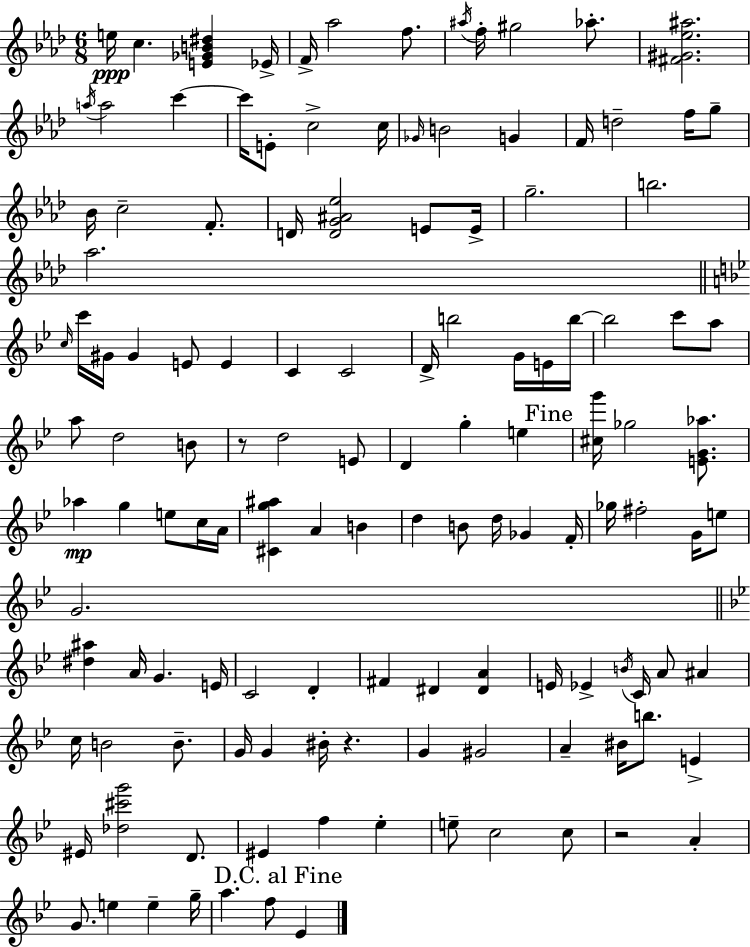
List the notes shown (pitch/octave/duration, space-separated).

E5/s C5/q. [E4,Gb4,B4,D#5]/q Eb4/s F4/s Ab5/h F5/e. {A#5/s} F5/s G#5/h Ab5/e. [F#4,G#4,Eb5,A#5]/h. {A5/s} A5/h C6/q C6/s E4/e C5/h C5/s {Gb4/s} B4/h G4/q F4/s D5/h F5/s G5/e Bb4/s C5/h F4/e. D4/s [D4,G4,A#4,Eb5]/h E4/e E4/s G5/h. B5/h. Ab5/h. {C5/s} C6/s G#4/s G#4/q E4/e E4/q C4/q C4/h D4/s B5/h G4/s E4/s B5/s B5/h C6/e A5/e A5/e D5/h B4/e R/e D5/h E4/e D4/q G5/q E5/q [C#5,G6]/s Gb5/h [E4,G4,Ab5]/e. Ab5/q G5/q E5/e C5/s A4/s [C#4,G5,A#5]/q A4/q B4/q D5/q B4/e D5/s Gb4/q F4/s Gb5/s F#5/h G4/s E5/e G4/h. [D#5,A#5]/q A4/s G4/q. E4/s C4/h D4/q F#4/q D#4/q [D#4,A4]/q E4/s Eb4/q {B4/s} C4/s A4/e A#4/q C5/s B4/h B4/e. G4/s G4/q B#4/s R/q. G4/q G#4/h A4/q B#4/s B5/e. E4/q E#4/s [Db5,C#6,G6]/h D4/e. E#4/q F5/q Eb5/q E5/e C5/h C5/e R/h A4/q G4/e. E5/q E5/q G5/s A5/q. F5/e Eb4/q